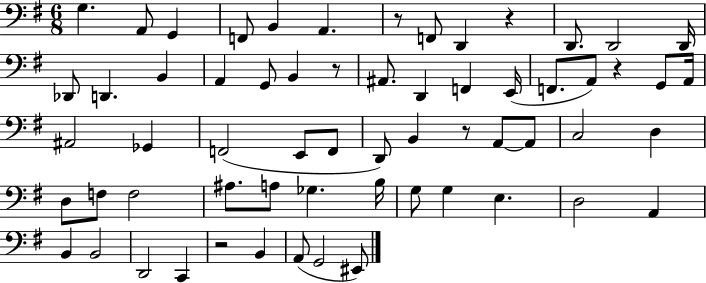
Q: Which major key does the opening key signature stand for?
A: G major